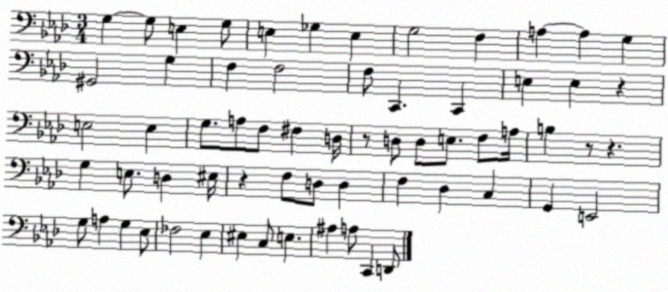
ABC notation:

X:1
T:
M:3/4
L:1/8
K:Ab clef=bass
G,2- G, =E,2 G, | =E,2 _G,2 =E,2 | G,4 F,2 | =A,2- =A,2 G,2 |
^G,,4 =G,2 | F,2 F,4 | F, C,,3 C,,2 | =E,2 =E,2 z2 |
=E,4 =E,2 | G,3/2 =A, F, ^F,2 =D,/2 | z =D, =D, =E,3/2 F, =A,/2 | =B,2 z z3 |
G,2 =E,3/2 =D,2 ^E,/2 | z2 F, =D, =D,2 | F,2 D,2 C,2 | G,,2 =E,,4 |
G, =A,2 G,2 E, | _F,4 E,2 | ^E,2 C, =E,3 | ^A,2 =A, C,,2 =D,, |]